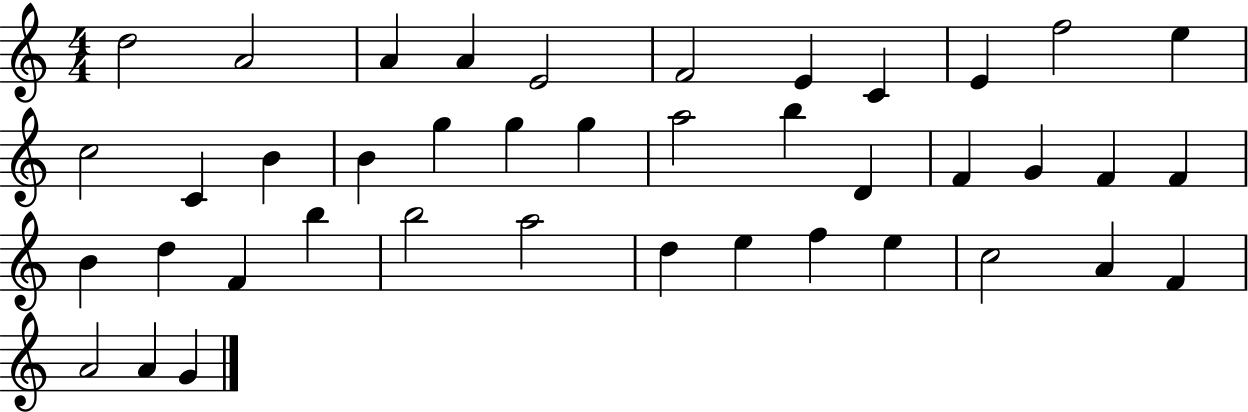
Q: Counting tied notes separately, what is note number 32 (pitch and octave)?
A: D5